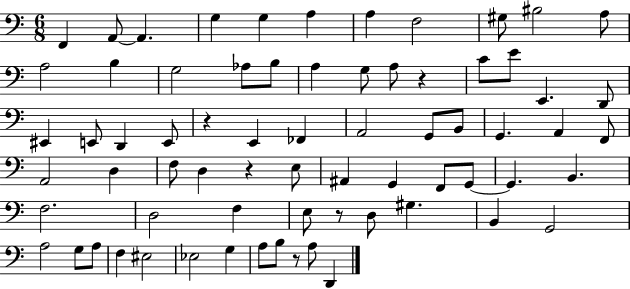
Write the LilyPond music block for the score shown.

{
  \clef bass
  \numericTimeSignature
  \time 6/8
  \key c \major
  f,4 a,8~ a,4. | g4 g4 a4 | a4 f2 | gis8 bis2 a8 | \break a2 b4 | g2 aes8 b8 | a4 g8 a8 r4 | c'8 e'8 e,4. d,8 | \break eis,4 e,8 d,4 e,8 | r4 e,4 fes,4 | a,2 g,8 b,8 | g,4. a,4 f,8 | \break a,2 d4 | f8 d4 r4 e8 | ais,4 g,4 f,8 g,8~ | g,4. b,4. | \break f2. | d2 f4 | e8 r8 d8 gis4. | b,4 g,2 | \break a2 g8 a8 | f4 eis2 | ees2 g4 | a8 b8 r8 a8 d,4 | \break \bar "|."
}